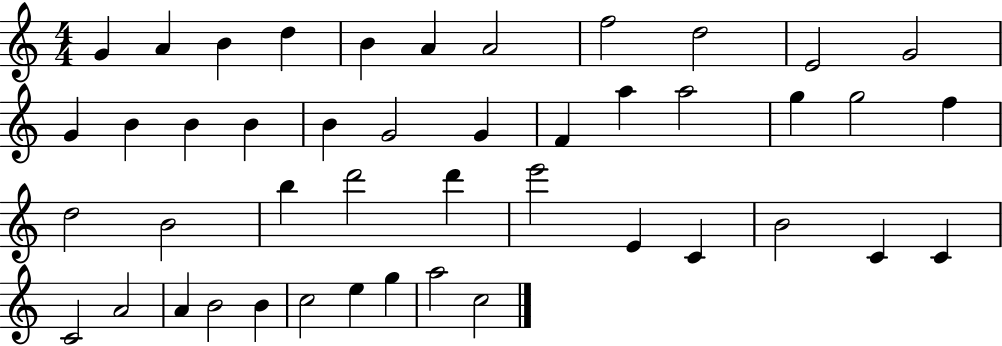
X:1
T:
M:4/4
L:1/8
K:C
G2 A2 B2 d2 | B2 A2 A4 | f4 d4 | E4 G4 |
G2 B2 B2 B2 | B2 G4 G2 | F2 a2 a4 | g2 g4 f2 |
d4 B4 | b2 d'4 d'2 | e'4 E2 C2 | B4 C2 C2 |
C4 A4 | A2 B4 B2 | c4 e2 g2 | a4 c4 |]